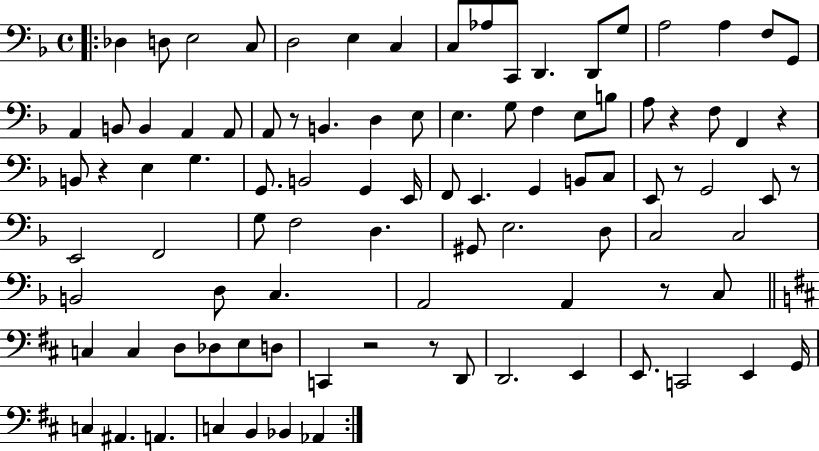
Db3/q D3/e E3/h C3/e D3/h E3/q C3/q C3/e Ab3/e C2/e D2/q. D2/e G3/e A3/h A3/q F3/e G2/e A2/q B2/e B2/q A2/q A2/e A2/e R/e B2/q. D3/q E3/e E3/q. G3/e F3/q E3/e B3/e A3/e R/q F3/e F2/q R/q B2/e R/q E3/q G3/q. G2/e. B2/h G2/q E2/s F2/e E2/q. G2/q B2/e C3/e E2/e R/e G2/h E2/e R/e E2/h F2/h G3/e F3/h D3/q. G#2/e E3/h. D3/e C3/h C3/h B2/h D3/e C3/q. A2/h A2/q R/e C3/e C3/q C3/q D3/e Db3/e E3/e D3/e C2/q R/h R/e D2/e D2/h. E2/q E2/e. C2/h E2/q G2/s C3/q A#2/q. A2/q. C3/q B2/q Bb2/q Ab2/q